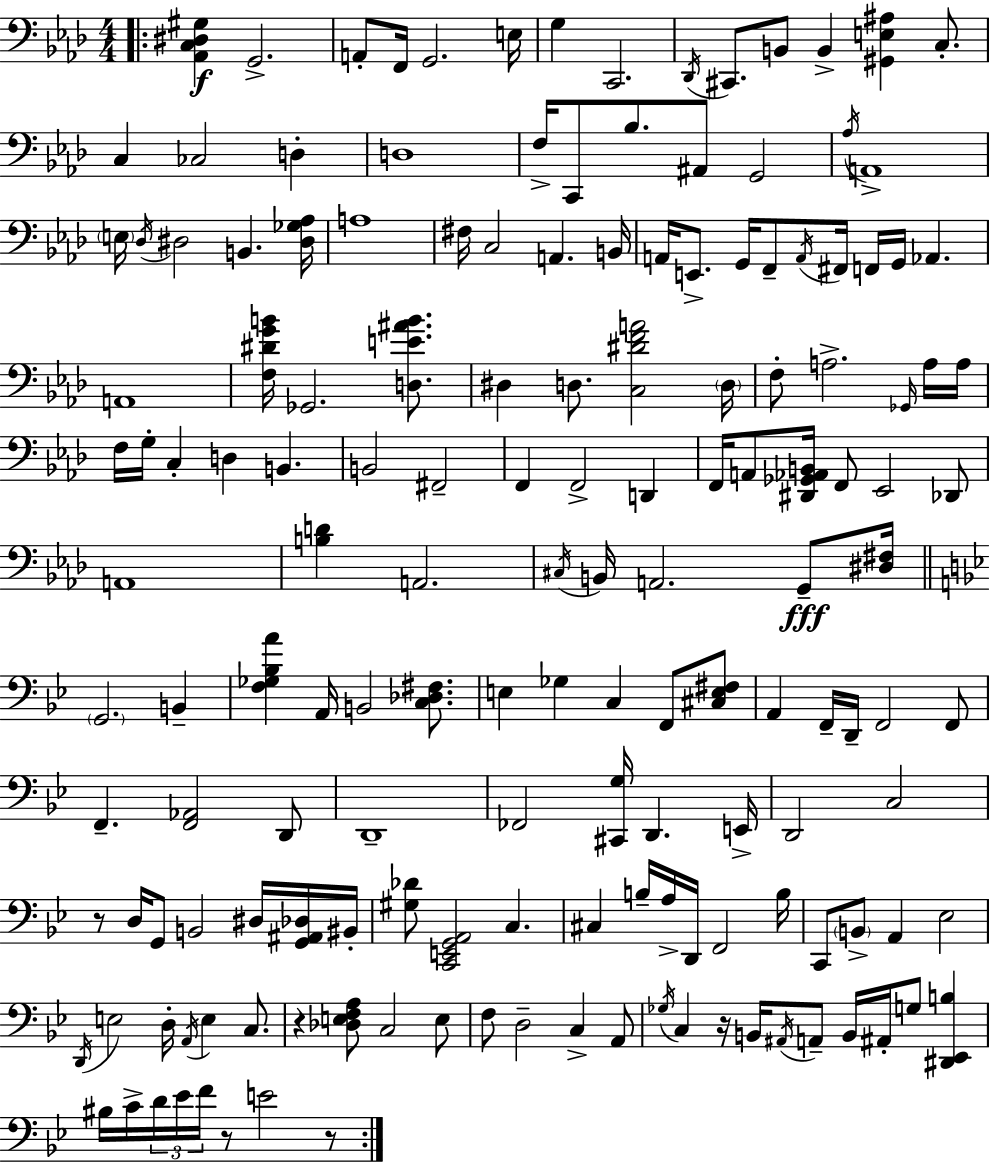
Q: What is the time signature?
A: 4/4